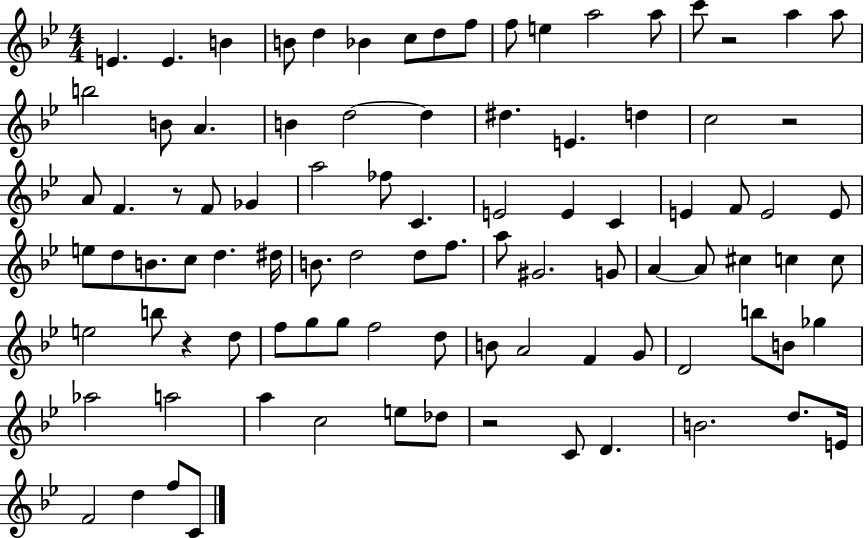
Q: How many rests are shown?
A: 5